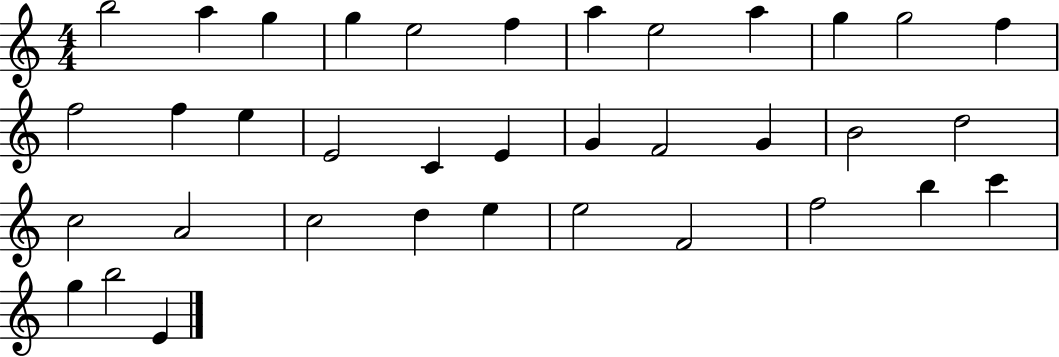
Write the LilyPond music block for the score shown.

{
  \clef treble
  \numericTimeSignature
  \time 4/4
  \key c \major
  b''2 a''4 g''4 | g''4 e''2 f''4 | a''4 e''2 a''4 | g''4 g''2 f''4 | \break f''2 f''4 e''4 | e'2 c'4 e'4 | g'4 f'2 g'4 | b'2 d''2 | \break c''2 a'2 | c''2 d''4 e''4 | e''2 f'2 | f''2 b''4 c'''4 | \break g''4 b''2 e'4 | \bar "|."
}